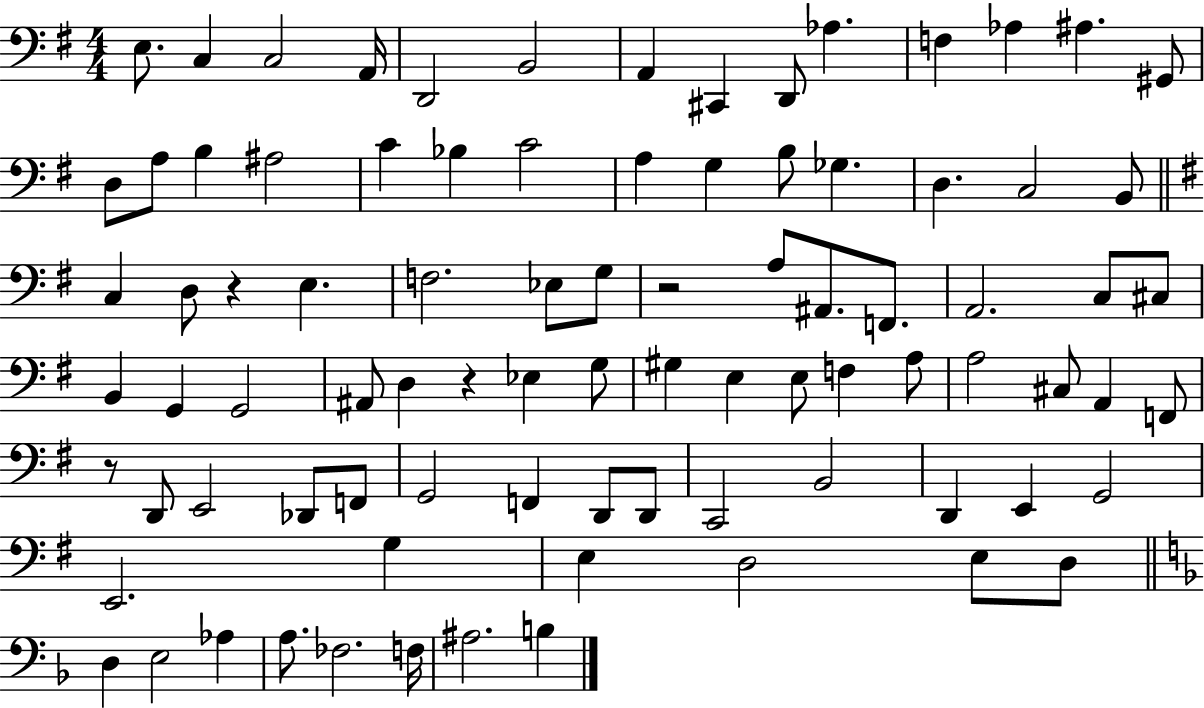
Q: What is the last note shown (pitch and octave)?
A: B3